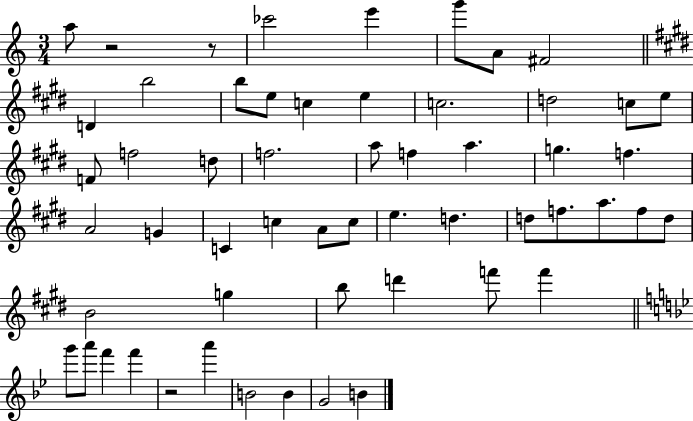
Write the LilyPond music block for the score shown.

{
  \clef treble
  \numericTimeSignature
  \time 3/4
  \key c \major
  a''8 r2 r8 | ces'''2 e'''4 | g'''8 a'8 fis'2 | \bar "||" \break \key e \major d'4 b''2 | b''8 e''8 c''4 e''4 | c''2. | d''2 c''8 e''8 | \break f'8 f''2 d''8 | f''2. | a''8 f''4 a''4. | g''4. f''4. | \break a'2 g'4 | c'4 c''4 a'8 c''8 | e''4. d''4. | d''8 f''8. a''8. f''8 d''8 | \break b'2 g''4 | b''8 d'''4 f'''8 f'''4 | \bar "||" \break \key g \minor g'''8 a'''8 f'''4 f'''4 | r2 a'''4 | b'2 b'4 | g'2 b'4 | \break \bar "|."
}